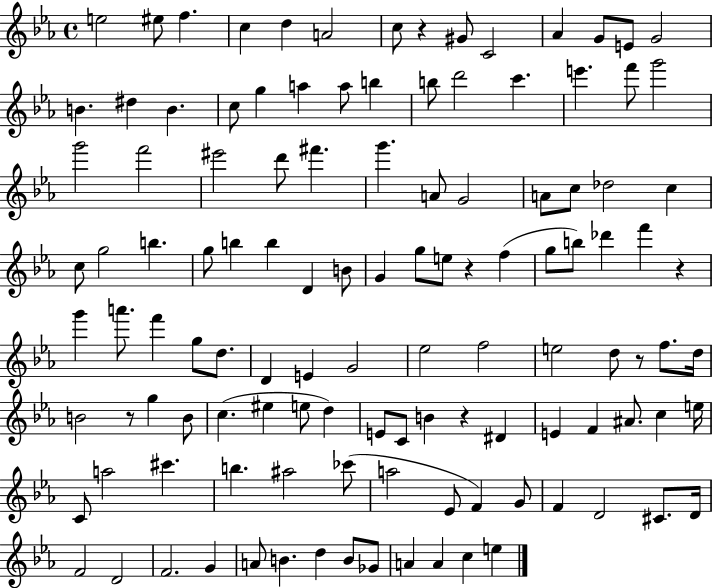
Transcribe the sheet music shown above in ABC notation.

X:1
T:
M:C
L:1/8
K:Eb
=e4 ^e f3 | c2 d2 =A4 | c z2 ^G C4 | A2 G =E G4 |
=B3 ^d2 =B3 | c g2 =a2 =a =b2 | =b d'4 c'3 | =e'3 f' g'4 |
g'4 f'4 | ^e'4 d' ^f'3 | g'3 =A G4 | =A c _d4 c2 |
c g4 =b3 | g =b2 =b2 D2 =B | G2 g =e z2 (f2 | g =b) _d'2 f'2 z2 |
g'2 =a'3/2 f'2 g d3/2 | D2 =E2 G4 | e4 f4 | =e4 d z f3/2 d/2 |
=B4 z g2 =B | (c3 ^e2 =e d2) | =E C =B2 z2 ^D2 | =E2 F2 ^A3/2 c2 =e/2 |
C =a4 ^c'3 | =b3 ^a4 (_c' | =a4 E F2) G | F2 D4 ^C3/2 D/2 |
F4 D4 | F6 G2 | =A =B3 d2 =B _G | =A2 =A2 c2 =e2 |]